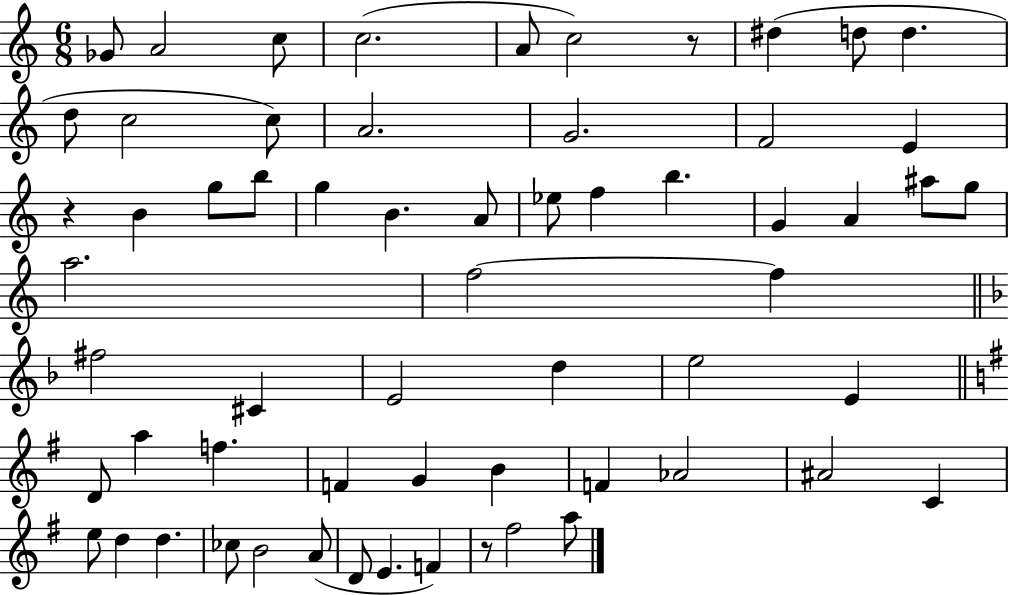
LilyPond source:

{
  \clef treble
  \numericTimeSignature
  \time 6/8
  \key c \major
  ges'8 a'2 c''8 | c''2.( | a'8 c''2) r8 | dis''4( d''8 d''4. | \break d''8 c''2 c''8) | a'2. | g'2. | f'2 e'4 | \break r4 b'4 g''8 b''8 | g''4 b'4. a'8 | ees''8 f''4 b''4. | g'4 a'4 ais''8 g''8 | \break a''2. | f''2~ f''4 | \bar "||" \break \key d \minor fis''2 cis'4 | e'2 d''4 | e''2 e'4 | \bar "||" \break \key e \minor d'8 a''4 f''4. | f'4 g'4 b'4 | f'4 aes'2 | ais'2 c'4 | \break e''8 d''4 d''4. | ces''8 b'2 a'8( | d'8 e'4. f'4) | r8 fis''2 a''8 | \break \bar "|."
}